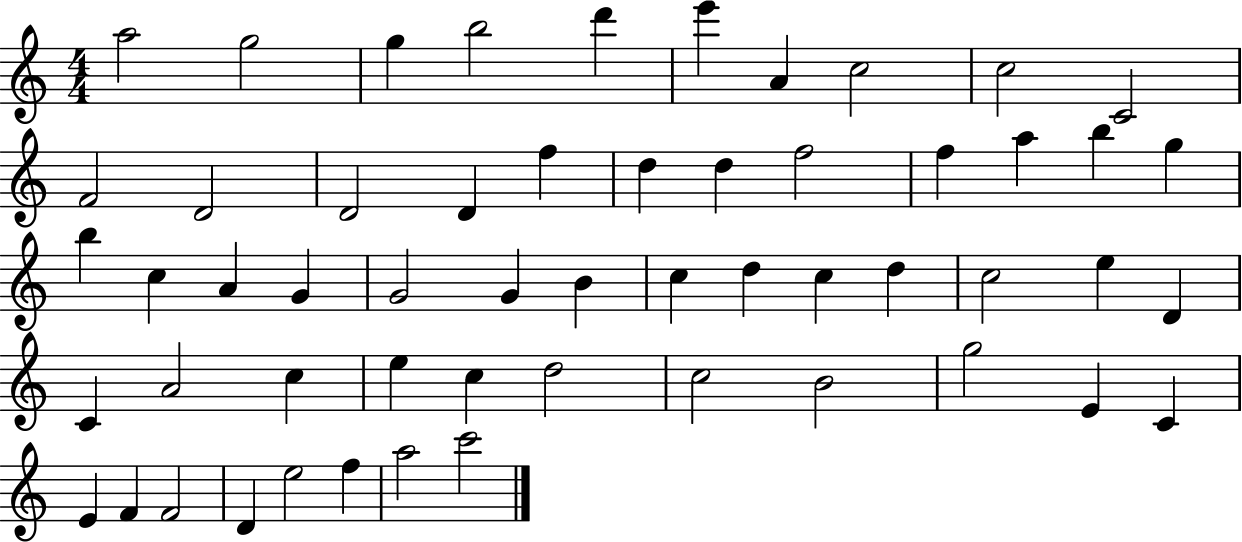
X:1
T:
M:4/4
L:1/8
K:C
a4 g4 | g2 b4 d'2 | e'2 A2 c4 | c4 C4 |
F4 D4 | D4 D2 f2 | d2 d2 f4 | f2 a2 b2 g2 |
b2 c2 A2 G2 | G4 G2 B2 | c2 d2 c2 d2 | c4 e2 D2 |
C2 A4 c2 | e2 c2 d4 | c4 B4 | g4 E2 C2 |
E2 F2 F4 | D2 e4 f2 | a4 c'4 |]